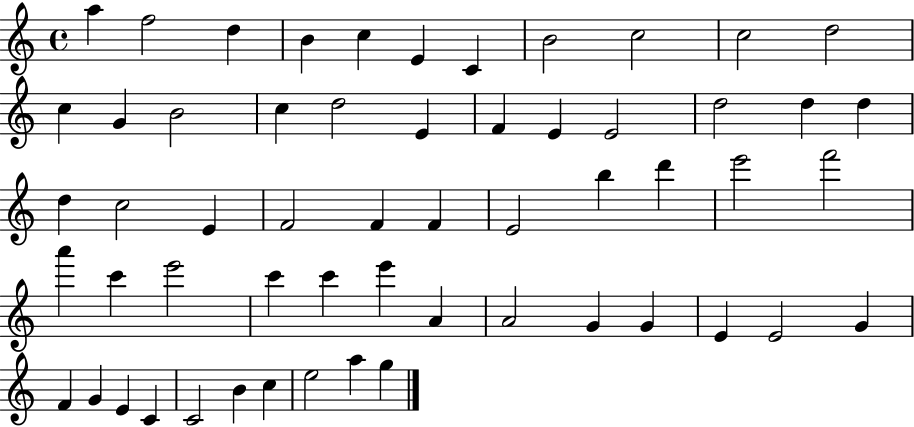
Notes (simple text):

A5/q F5/h D5/q B4/q C5/q E4/q C4/q B4/h C5/h C5/h D5/h C5/q G4/q B4/h C5/q D5/h E4/q F4/q E4/q E4/h D5/h D5/q D5/q D5/q C5/h E4/q F4/h F4/q F4/q E4/h B5/q D6/q E6/h F6/h A6/q C6/q E6/h C6/q C6/q E6/q A4/q A4/h G4/q G4/q E4/q E4/h G4/q F4/q G4/q E4/q C4/q C4/h B4/q C5/q E5/h A5/q G5/q